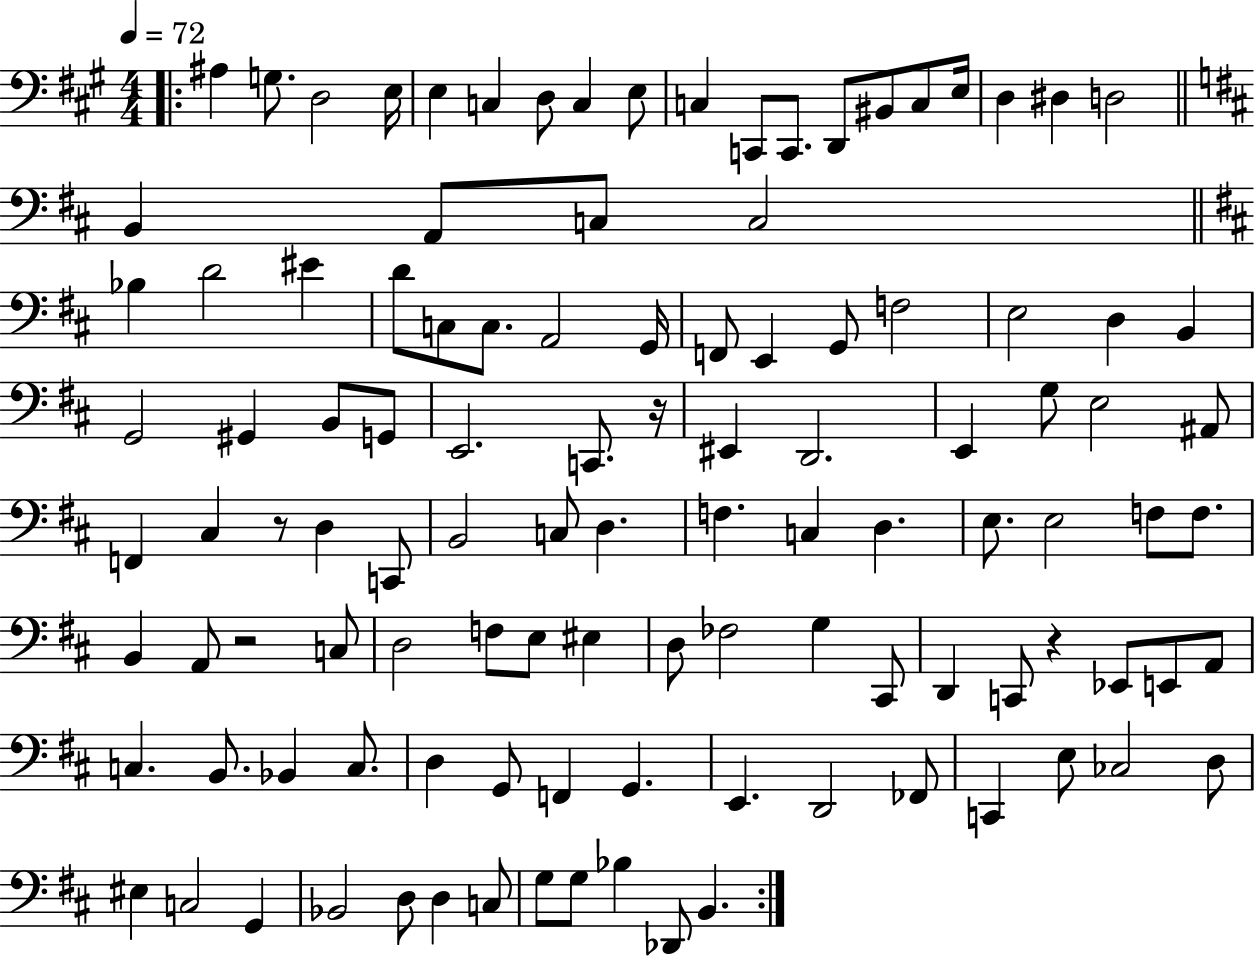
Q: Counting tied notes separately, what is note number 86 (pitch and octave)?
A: G2